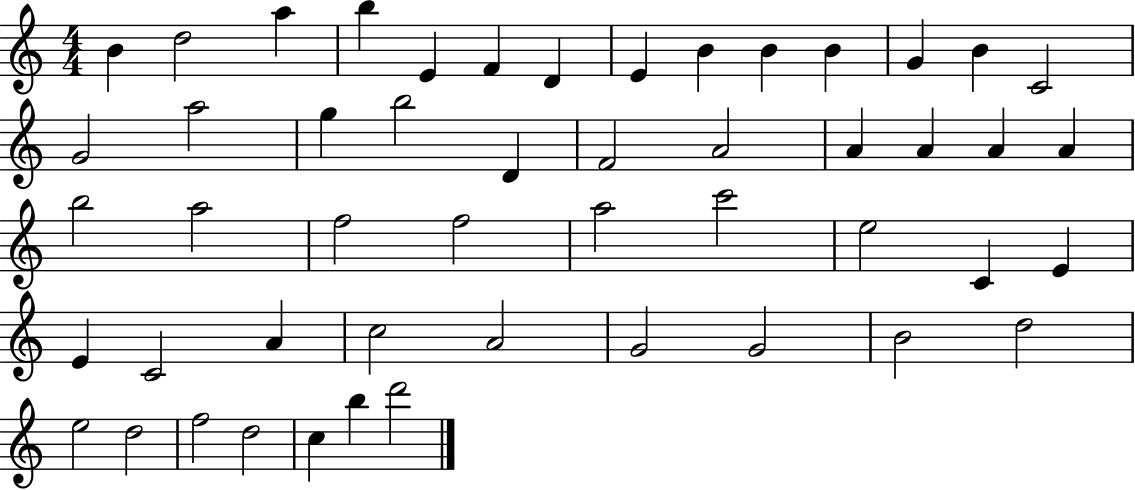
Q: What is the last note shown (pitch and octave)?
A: D6